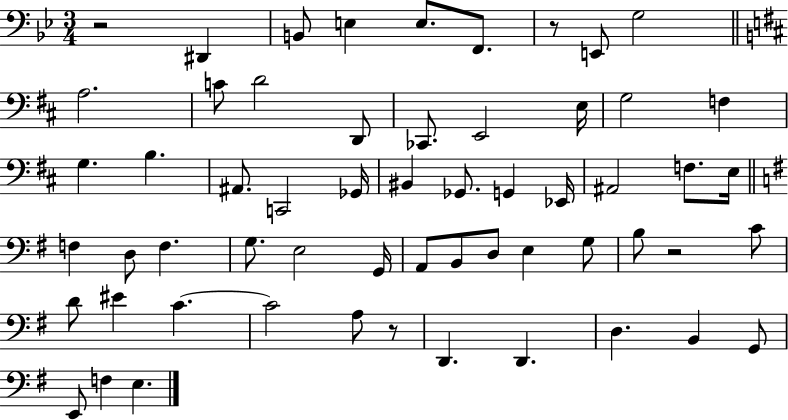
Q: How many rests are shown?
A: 4